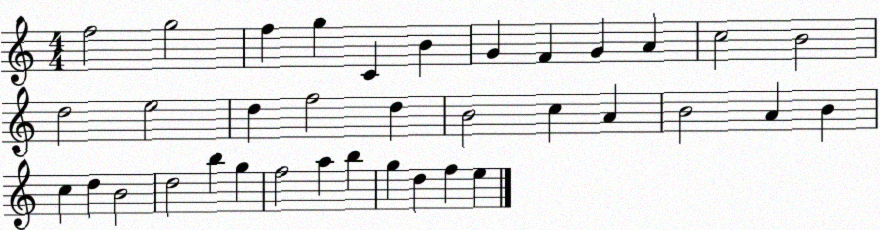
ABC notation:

X:1
T:
M:4/4
L:1/8
K:C
f4 g4 | f2 g2 C2 B2 | G2 F2 G2 A2 | c4 B4 |
d4 e4 | d2 f4 d2 | B4 c2 A2 | B4 A2 B2 |
c2 d2 B4 | d4 b2 g2 | f4 a2 b2 | g2 d2 f2 e2 |]